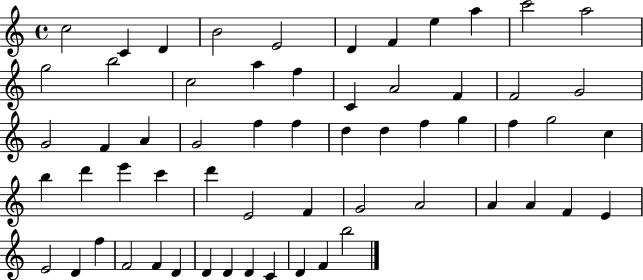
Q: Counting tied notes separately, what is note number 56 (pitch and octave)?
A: D4